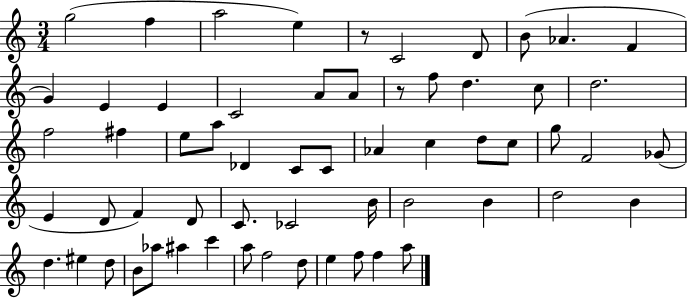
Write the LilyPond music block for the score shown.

{
  \clef treble
  \numericTimeSignature
  \time 3/4
  \key c \major
  g''2( f''4 | a''2 e''4) | r8 c'2 d'8 | b'8( aes'4. f'4 | \break g'4) e'4 e'4 | c'2 a'8 a'8 | r8 f''8 d''4. c''8 | d''2. | \break f''2 fis''4 | e''8 a''8 des'4 c'8 c'8 | aes'4 c''4 d''8 c''8 | g''8 f'2 ges'8( | \break e'4 d'8 f'4) d'8 | c'8. ces'2 b'16 | b'2 b'4 | d''2 b'4 | \break d''4. eis''4 d''8 | b'8 aes''8 ais''4 c'''4 | a''8 f''2 d''8 | e''4 f''8 f''4 a''8 | \break \bar "|."
}